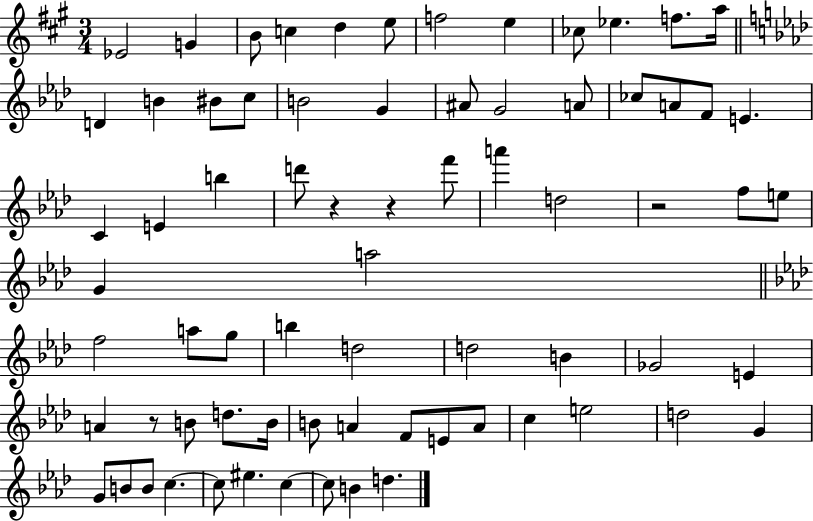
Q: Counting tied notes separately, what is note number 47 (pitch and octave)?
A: B4